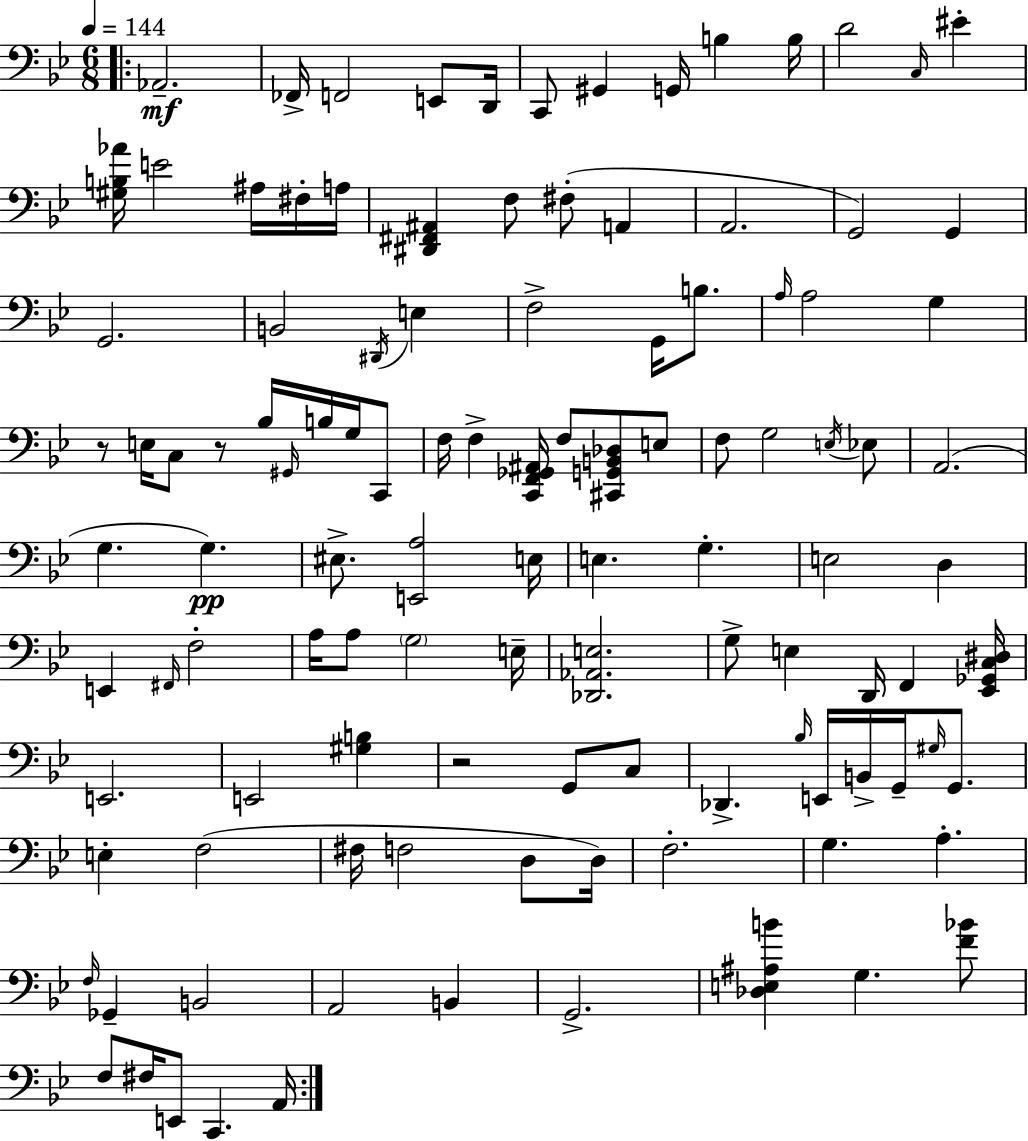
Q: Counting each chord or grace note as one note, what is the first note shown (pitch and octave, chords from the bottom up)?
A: Ab2